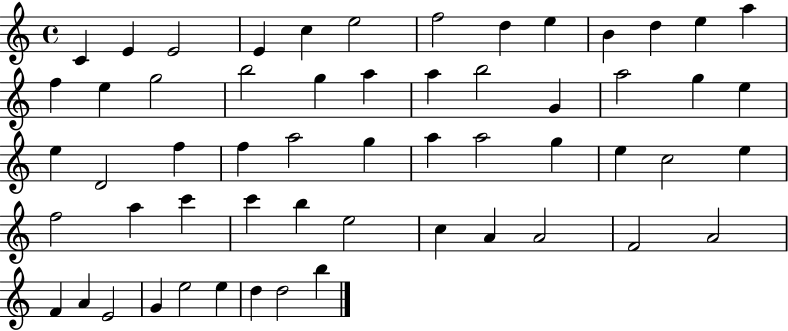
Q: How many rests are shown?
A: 0